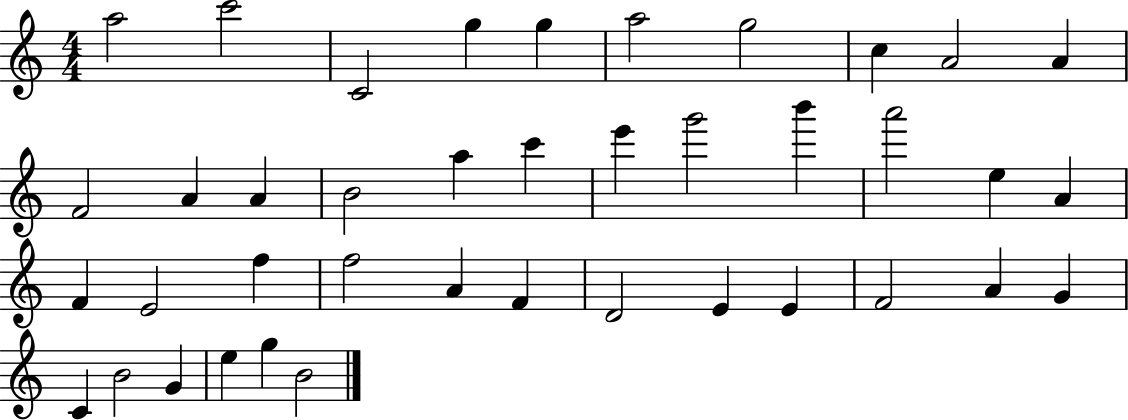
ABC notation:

X:1
T:
M:4/4
L:1/8
K:C
a4 c'4 | C4 g2 g2 | a4 g4 | c2 A4 A2 |
F4 A2 A2 | B4 a2 c'2 | e'2 g'4 b'2 | a'4 e2 A2 |
F2 E4 f2 | f4 A2 F2 | D4 E2 E2 | F4 A2 G2 |
C2 B4 G2 | e2 g2 B4 |]